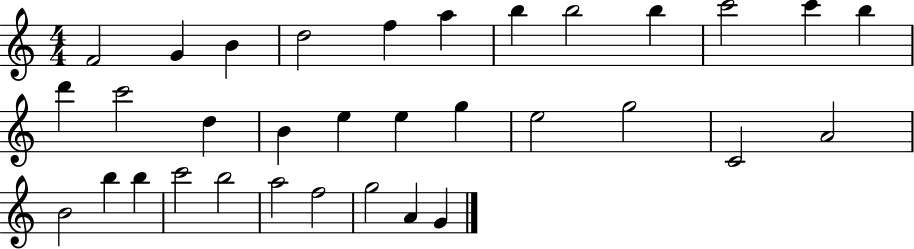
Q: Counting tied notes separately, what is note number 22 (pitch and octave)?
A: C4